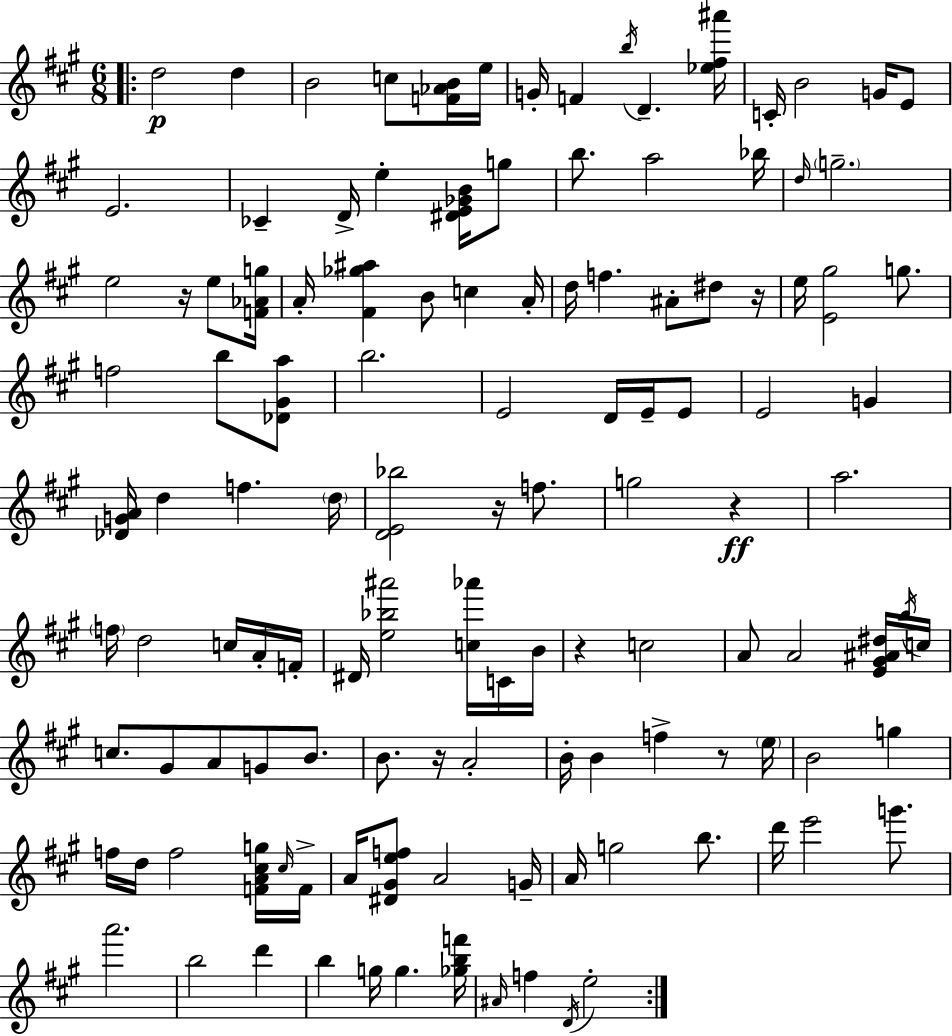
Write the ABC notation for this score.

X:1
T:
M:6/8
L:1/8
K:A
|: !p!d4 d2 | B4 =c [=F_AB]/2 e/2 | .=G/2 =F2 {/b/2} !tenuto!D3 [_e^f^a']/2 | .=C/2 B4 =G/2 E |
E6 | !tenuto!_C2 !accent!D/2 .e2 [^DE_GB]/2 =g | b3/2 a4 _b/2 | {d/2} !tenuto!=g6 |
e4 z/2 e [=F_A=g]/2 | .A/2 [F_g^a]2 B =c2 .=A/2 | d/2 =f3 .^A ^d z/2 | e/2 [Eg]4 =g3/2 |
=f4 b [_DGa] | b6 | E4 D/2 !tenuto!E/2 E | E4 =G2 |
[_D=GA]/2 =d2 =f3 =d/2 | [DE_b]4 z/2 =f3/2 | =g4 !ff!z2 | a6 |
=f/2 d4 =c/2 .A/2 .=F/2 | ^D/2 [e_b^a']4 [=c_a']/2 =C/2 =B/2 | z2 =c4 | A A4 [EG^A^d]/2 {/b/2} =c/2 |
=c3/2 G A =G B3/2 | B3/2 z/2 .A4 | .B/2 B2 !accent!=f2 z e/2 | B4 =g2 |
=f/2 d/2 =f4 [=FAc=g]/2 {c/2} !accent!=F/2 | A/2 [^DGe=f] A4 !tenuto!=G/2 | A/2 =g4 b3/2 | d'/2 e'4 =g'3/2 |
a'6 | b4 d'2 | b2 =g/2 =g3 [_gb=f']/2 | {^A/2} =f2 {/D/2} .e4 :|